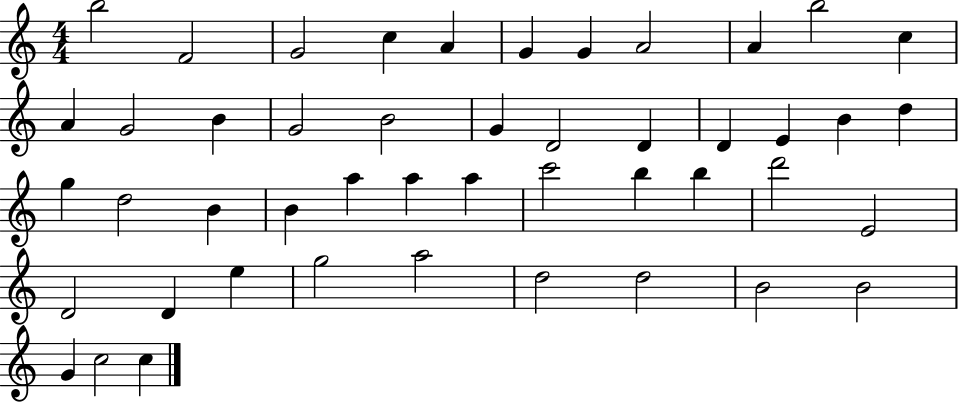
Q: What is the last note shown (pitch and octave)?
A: C5